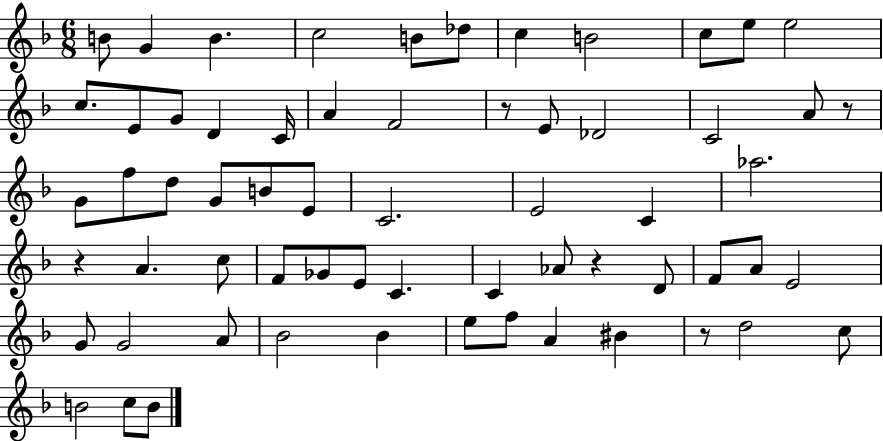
{
  \clef treble
  \numericTimeSignature
  \time 6/8
  \key f \major
  b'8 g'4 b'4. | c''2 b'8 des''8 | c''4 b'2 | c''8 e''8 e''2 | \break c''8. e'8 g'8 d'4 c'16 | a'4 f'2 | r8 e'8 des'2 | c'2 a'8 r8 | \break g'8 f''8 d''8 g'8 b'8 e'8 | c'2. | e'2 c'4 | aes''2. | \break r4 a'4. c''8 | f'8 ges'8 e'8 c'4. | c'4 aes'8 r4 d'8 | f'8 a'8 e'2 | \break g'8 g'2 a'8 | bes'2 bes'4 | e''8 f''8 a'4 bis'4 | r8 d''2 c''8 | \break b'2 c''8 b'8 | \bar "|."
}